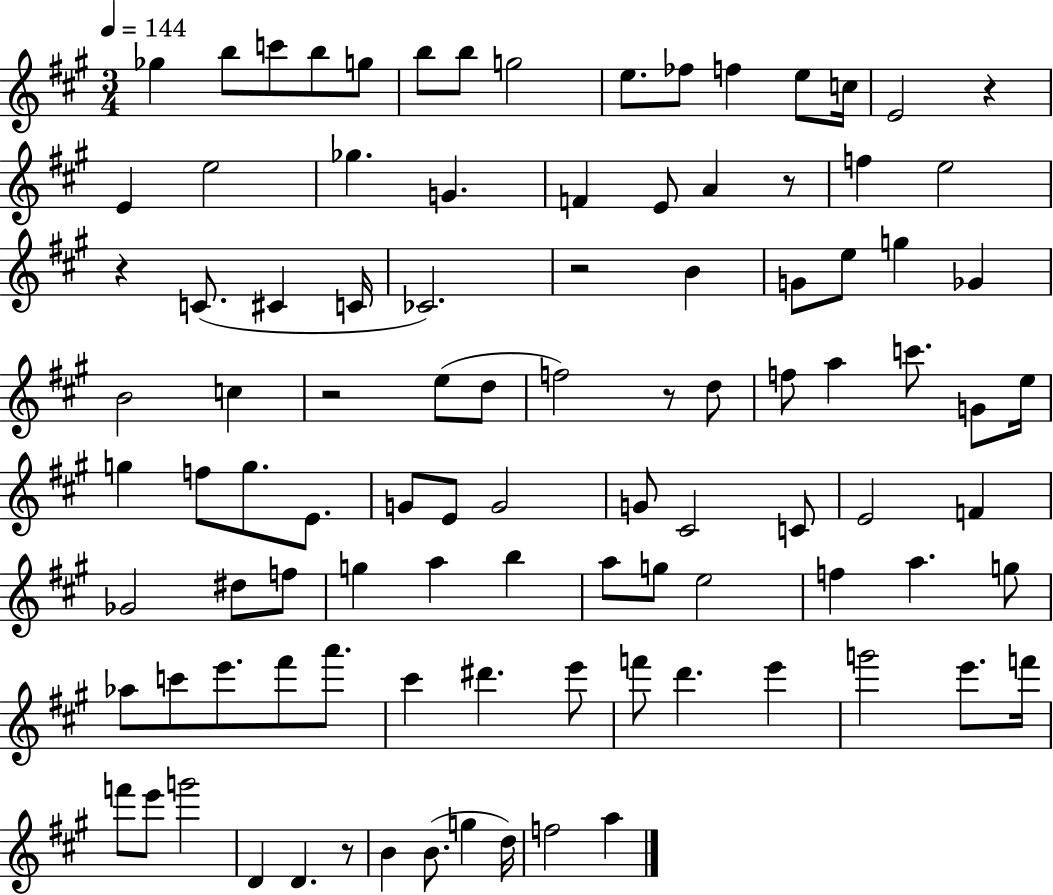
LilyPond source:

{
  \clef treble
  \numericTimeSignature
  \time 3/4
  \key a \major
  \tempo 4 = 144
  ges''4 b''8 c'''8 b''8 g''8 | b''8 b''8 g''2 | e''8. fes''8 f''4 e''8 c''16 | e'2 r4 | \break e'4 e''2 | ges''4. g'4. | f'4 e'8 a'4 r8 | f''4 e''2 | \break r4 c'8.( cis'4 c'16 | ces'2.) | r2 b'4 | g'8 e''8 g''4 ges'4 | \break b'2 c''4 | r2 e''8( d''8 | f''2) r8 d''8 | f''8 a''4 c'''8. g'8 e''16 | \break g''4 f''8 g''8. e'8. | g'8 e'8 g'2 | g'8 cis'2 c'8 | e'2 f'4 | \break ges'2 dis''8 f''8 | g''4 a''4 b''4 | a''8 g''8 e''2 | f''4 a''4. g''8 | \break aes''8 c'''8 e'''8. fis'''8 a'''8. | cis'''4 dis'''4. e'''8 | f'''8 d'''4. e'''4 | g'''2 e'''8. f'''16 | \break f'''8 e'''8 g'''2 | d'4 d'4. r8 | b'4 b'8.( g''4 d''16) | f''2 a''4 | \break \bar "|."
}